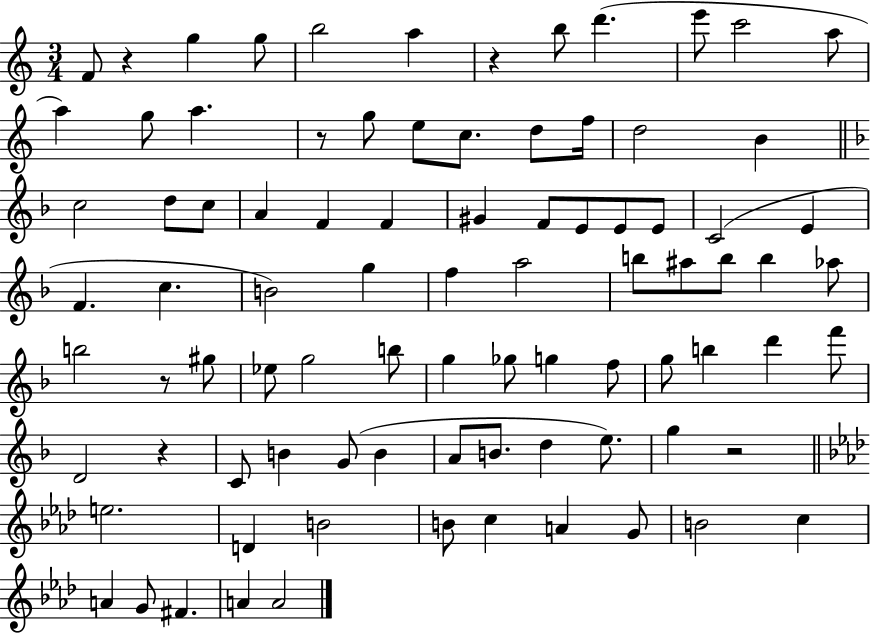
{
  \clef treble
  \numericTimeSignature
  \time 3/4
  \key c \major
  f'8 r4 g''4 g''8 | b''2 a''4 | r4 b''8 d'''4.( | e'''8 c'''2 a''8 | \break a''4) g''8 a''4. | r8 g''8 e''8 c''8. d''8 f''16 | d''2 b'4 | \bar "||" \break \key f \major c''2 d''8 c''8 | a'4 f'4 f'4 | gis'4 f'8 e'8 e'8 e'8 | c'2( e'4 | \break f'4. c''4. | b'2) g''4 | f''4 a''2 | b''8 ais''8 b''8 b''4 aes''8 | \break b''2 r8 gis''8 | ees''8 g''2 b''8 | g''4 ges''8 g''4 f''8 | g''8 b''4 d'''4 f'''8 | \break d'2 r4 | c'8 b'4 g'8( b'4 | a'8 b'8. d''4 e''8.) | g''4 r2 | \break \bar "||" \break \key f \minor e''2. | d'4 b'2 | b'8 c''4 a'4 g'8 | b'2 c''4 | \break a'4 g'8 fis'4. | a'4 a'2 | \bar "|."
}